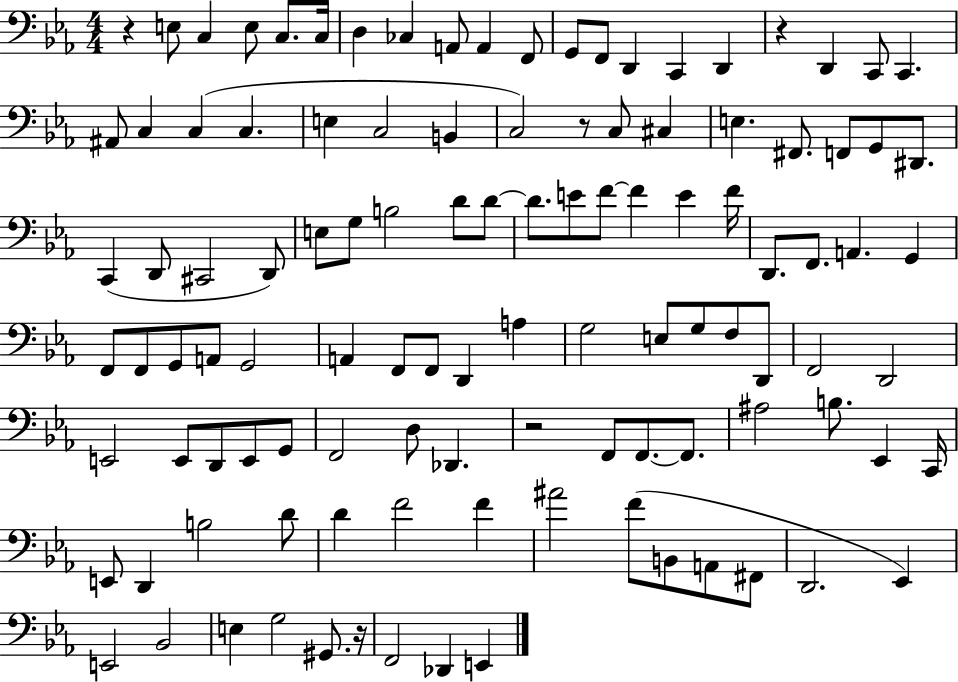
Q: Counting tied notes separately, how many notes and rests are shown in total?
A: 111